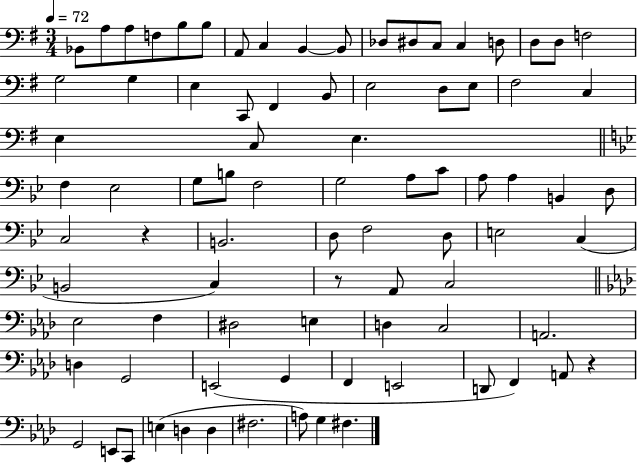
{
  \clef bass
  \numericTimeSignature
  \time 3/4
  \key g \major
  \tempo 4 = 72
  bes,8 a8 a8 f8 b8 b8 | a,8 c4 b,4~ b,8 | des8 dis8 c8 c4 d8 | d8 d8 f2 | \break g2 g4 | e4 c,8 fis,4 b,8 | e2 d8 e8 | fis2 c4 | \break e4 c8 e4. | \bar "||" \break \key bes \major f4 ees2 | g8 b8 f2 | g2 a8 c'8 | a8 a4 b,4 d8 | \break c2 r4 | b,2. | d8 f2 d8 | e2 c4( | \break b,2 c4) | r8 a,8 c2 | \bar "||" \break \key aes \major ees2 f4 | dis2 e4 | d4 c2 | a,2. | \break d4 g,2 | e,2( g,4 | f,4 e,2 | d,8 f,4) a,8 r4 | \break g,2 e,8 c,8 | e4( d4 d4 | fis2. | a8) g4 fis4. | \break \bar "|."
}